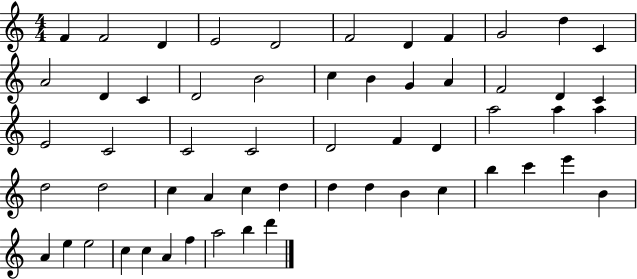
F4/q F4/h D4/q E4/h D4/h F4/h D4/q F4/q G4/h D5/q C4/q A4/h D4/q C4/q D4/h B4/h C5/q B4/q G4/q A4/q F4/h D4/q C4/q E4/h C4/h C4/h C4/h D4/h F4/q D4/q A5/h A5/q A5/q D5/h D5/h C5/q A4/q C5/q D5/q D5/q D5/q B4/q C5/q B5/q C6/q E6/q B4/q A4/q E5/q E5/h C5/q C5/q A4/q F5/q A5/h B5/q D6/q